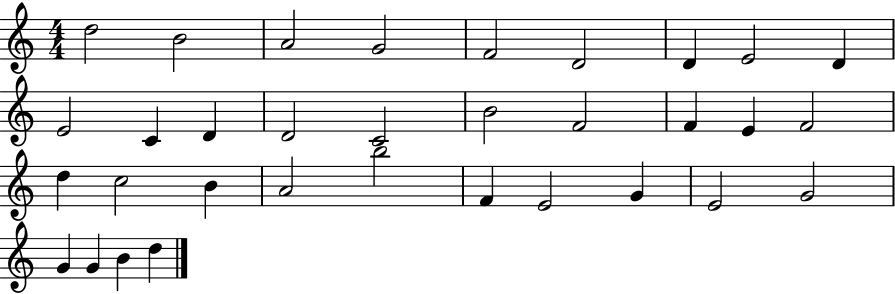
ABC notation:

X:1
T:
M:4/4
L:1/8
K:C
d4 B4 | A4 G4 | F4 D4 | D2 E4 D2 |
E4 C2 D2 | D4 C4 | B4 F4 | F2 E2 F4 |
d2 c4 B2 | A4 b4 | F2 E4 G2 | E4 G4 |
G2 G2 B2 d2 |]